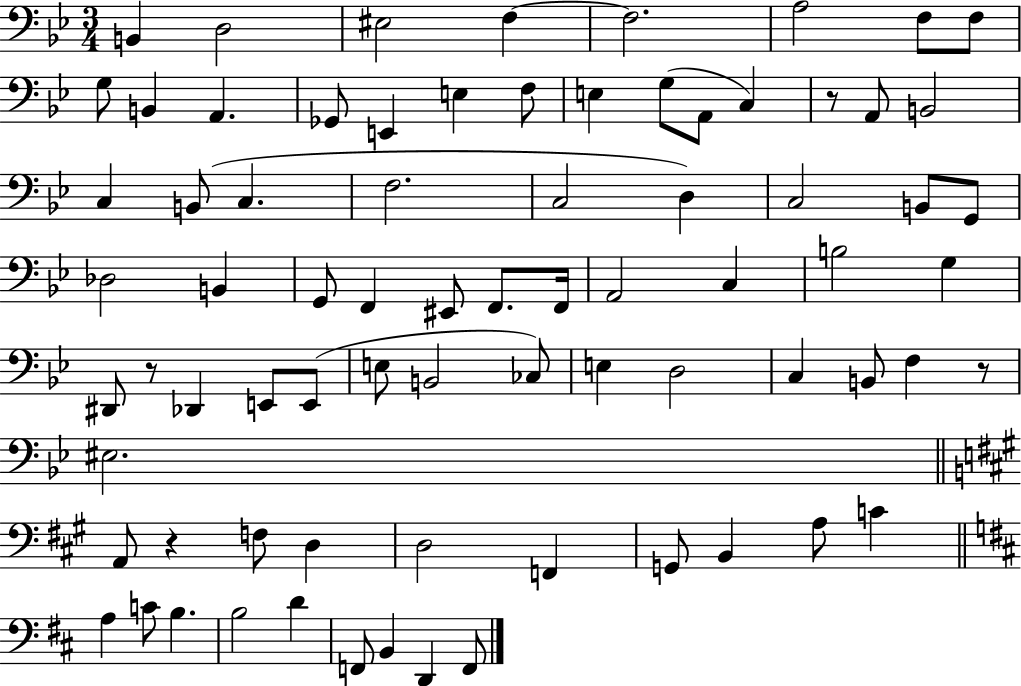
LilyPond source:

{
  \clef bass
  \numericTimeSignature
  \time 3/4
  \key bes \major
  b,4 d2 | eis2 f4~ | f2. | a2 f8 f8 | \break g8 b,4 a,4. | ges,8 e,4 e4 f8 | e4 g8( a,8 c4) | r8 a,8 b,2 | \break c4 b,8( c4. | f2. | c2 d4) | c2 b,8 g,8 | \break des2 b,4 | g,8 f,4 eis,8 f,8. f,16 | a,2 c4 | b2 g4 | \break dis,8 r8 des,4 e,8 e,8( | e8 b,2 ces8) | e4 d2 | c4 b,8 f4 r8 | \break eis2. | \bar "||" \break \key a \major a,8 r4 f8 d4 | d2 f,4 | g,8 b,4 a8 c'4 | \bar "||" \break \key b \minor a4 c'8 b4. | b2 d'4 | f,8 b,4 d,4 f,8 | \bar "|."
}